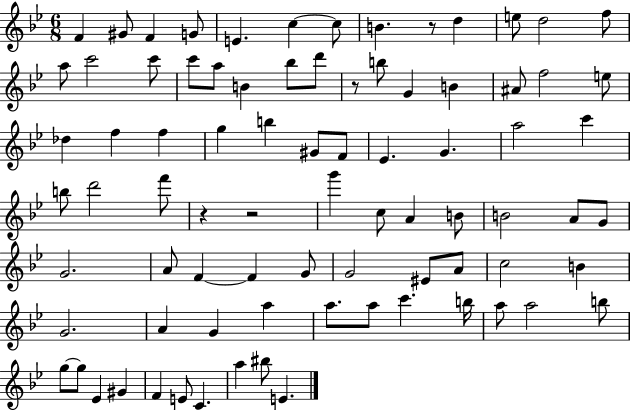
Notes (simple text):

F4/q G#4/e F4/q G4/e E4/q. C5/q C5/e B4/q. R/e D5/q E5/e D5/h F5/e A5/e C6/h C6/e C6/e A5/e B4/q Bb5/e D6/e R/e B5/e G4/q B4/q A#4/e F5/h E5/e Db5/q F5/q F5/q G5/q B5/q G#4/e F4/e Eb4/q. G4/q. A5/h C6/q B5/e D6/h F6/e R/q R/h G6/q C5/e A4/q B4/e B4/h A4/e G4/e G4/h. A4/e F4/q F4/q G4/e G4/h E#4/e A4/e C5/h B4/q G4/h. A4/q G4/q A5/q A5/e. A5/e C6/q. B5/s A5/e A5/h B5/e G5/e G5/e Eb4/q G#4/q F4/q E4/e C4/q. A5/q B#5/e E4/q.